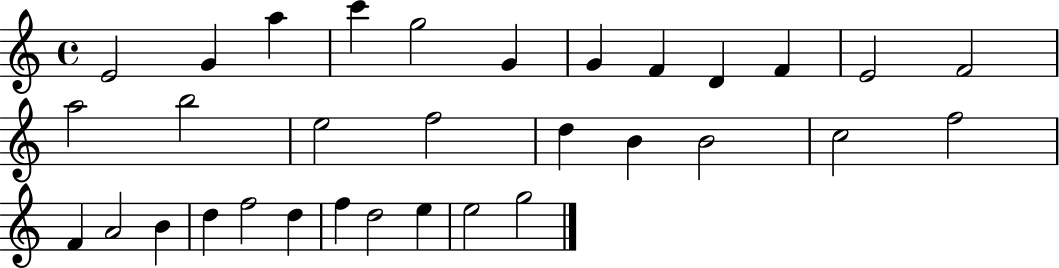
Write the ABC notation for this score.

X:1
T:
M:C
L:1/8
K:C
E4 G2 a2 | c'2 g4 G2 | G2 F2 D2 F2 | E4 F4 |
a4 b4 | e4 f4 | d2 B2 B4 | c4 f4 |
F2 A4 B2 | d2 f4 d2 | f2 d4 e2 | e4 g4 |]